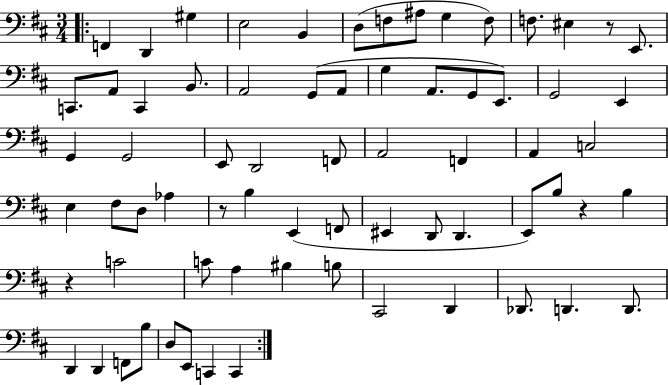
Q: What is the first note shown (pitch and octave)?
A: F2